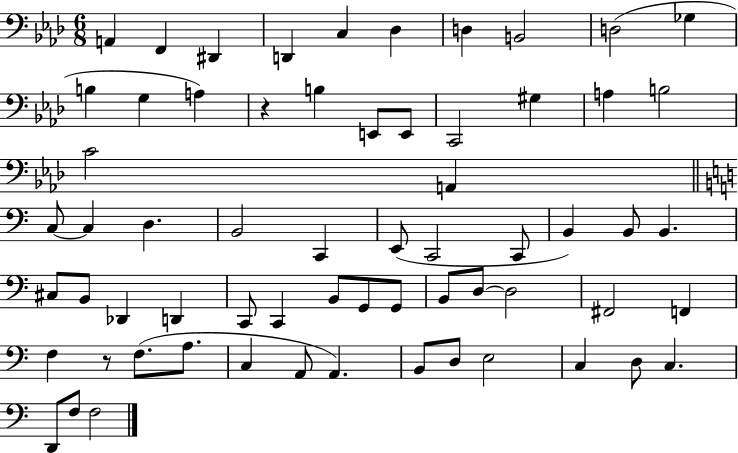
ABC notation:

X:1
T:
M:6/8
L:1/8
K:Ab clef=bass
=A,,2 F,,2 ^D,,2 | =D,,2 C,2 _D,2 | =D,2 =B,,4 | (=D,4 _G,2 |
=B,2 G,2 =A,2) | z2 =B,2 =E,, =E,, | C,,4 ^G,2 | =A,2 =B,4 |
C4 =A,,2 ||
K:C clef=bass
C,- C,2 D,3 | B,,4 C,,2 | (E,, C,,4 C,, | B,,2) B,, B,,3 |
^C, B,, _D,,2 =D,,2 | C,, C,,2 B,, G,, G,, | B,, D,- D,4 | ^F,,4 =F,,2 |
F,2 z (F,3/2 A,3/2 | C,2 A,, A,,3) | B,, D, E,4 | C,2 D, C,3 |
D,, F, F,4 |]